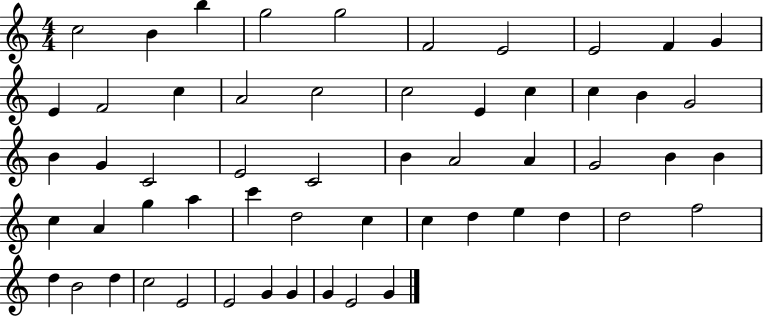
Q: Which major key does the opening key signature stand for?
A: C major